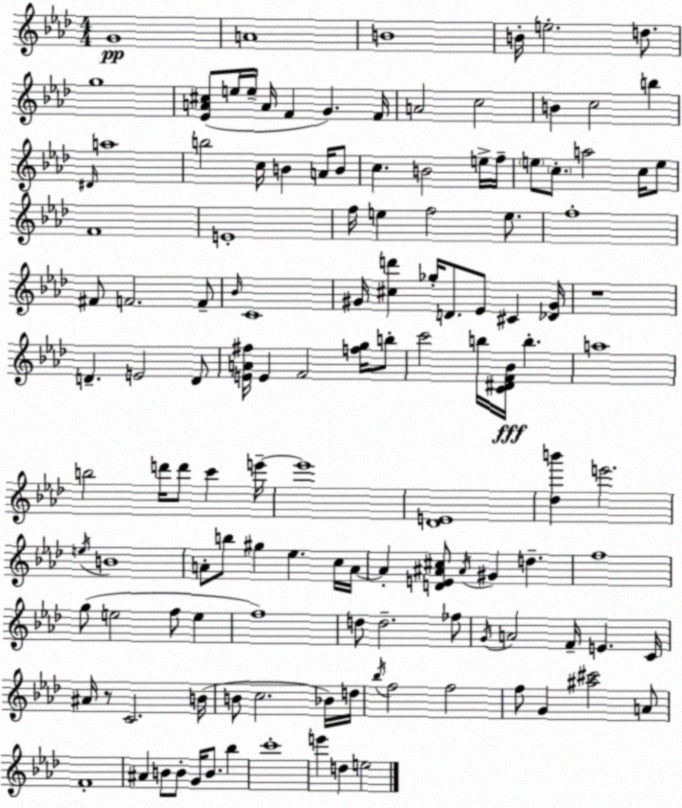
X:1
T:
M:4/4
L:1/8
K:Fm
!pp!G8 | =A8 | =B8 | .=B/2 .=e6 =d3/2 |
g8 | ([E=A^c] =e/2 !tenuto!=e/2 =A/2 F2 G3) F/2 | =A4 c4 | =B2 c4 =b2 |
{^D/2} =a8 | =b4 c/2 =B2 =A/2 =B | c3 =B4 !accent!=e/2 !tenuto!f/2 | =e .c3/2 =a4 c/2 =e |
F8 | .=E8 | f/2 =e2 f4 =e3/2 | .f8 |
^F =F6 !tenuto!=F | {B/2} C8 | ^G/2 [^c=d']2 ._g/2 =D3/2 E ^C2 [_D^G]/2 | z8 |
!tenuto!=D3 =E4 =D | [=E=A^f]/2 =E2 =F4 [=fg]/2 .=b | c'4 =b/2 !fff![C^DF_B]/2 .=b3 | =a8 |
=b4 =d'/2 =d' c'2 !tenuto!=e'/2- | =e'8 | [D=E]8 | [d=b']2 =e'6 |
{/=e/2} =B8 | .=A =b ^g2 e3 c/2 =A/2- | .=A2 [=D=E^A^c] {/^A/2} ^G2 !tenuto!=d3 | f8 |
(g =e4 f =e2 | f8) | =d !tenuto!=d6 _f | {/G/2} =A4 !tenuto!F/2 =E3 C/2 |
^A/2 z C6 (=B/2 | =B c6 _B/2) =d/2 | {/b/2} f4 f4 | f G2 [^a^c']4 =A |
.F8 | ^A2 =B .=B G/2 =B3/2 _b2 | .c'8 | =e'2 =d2 =e4 |]